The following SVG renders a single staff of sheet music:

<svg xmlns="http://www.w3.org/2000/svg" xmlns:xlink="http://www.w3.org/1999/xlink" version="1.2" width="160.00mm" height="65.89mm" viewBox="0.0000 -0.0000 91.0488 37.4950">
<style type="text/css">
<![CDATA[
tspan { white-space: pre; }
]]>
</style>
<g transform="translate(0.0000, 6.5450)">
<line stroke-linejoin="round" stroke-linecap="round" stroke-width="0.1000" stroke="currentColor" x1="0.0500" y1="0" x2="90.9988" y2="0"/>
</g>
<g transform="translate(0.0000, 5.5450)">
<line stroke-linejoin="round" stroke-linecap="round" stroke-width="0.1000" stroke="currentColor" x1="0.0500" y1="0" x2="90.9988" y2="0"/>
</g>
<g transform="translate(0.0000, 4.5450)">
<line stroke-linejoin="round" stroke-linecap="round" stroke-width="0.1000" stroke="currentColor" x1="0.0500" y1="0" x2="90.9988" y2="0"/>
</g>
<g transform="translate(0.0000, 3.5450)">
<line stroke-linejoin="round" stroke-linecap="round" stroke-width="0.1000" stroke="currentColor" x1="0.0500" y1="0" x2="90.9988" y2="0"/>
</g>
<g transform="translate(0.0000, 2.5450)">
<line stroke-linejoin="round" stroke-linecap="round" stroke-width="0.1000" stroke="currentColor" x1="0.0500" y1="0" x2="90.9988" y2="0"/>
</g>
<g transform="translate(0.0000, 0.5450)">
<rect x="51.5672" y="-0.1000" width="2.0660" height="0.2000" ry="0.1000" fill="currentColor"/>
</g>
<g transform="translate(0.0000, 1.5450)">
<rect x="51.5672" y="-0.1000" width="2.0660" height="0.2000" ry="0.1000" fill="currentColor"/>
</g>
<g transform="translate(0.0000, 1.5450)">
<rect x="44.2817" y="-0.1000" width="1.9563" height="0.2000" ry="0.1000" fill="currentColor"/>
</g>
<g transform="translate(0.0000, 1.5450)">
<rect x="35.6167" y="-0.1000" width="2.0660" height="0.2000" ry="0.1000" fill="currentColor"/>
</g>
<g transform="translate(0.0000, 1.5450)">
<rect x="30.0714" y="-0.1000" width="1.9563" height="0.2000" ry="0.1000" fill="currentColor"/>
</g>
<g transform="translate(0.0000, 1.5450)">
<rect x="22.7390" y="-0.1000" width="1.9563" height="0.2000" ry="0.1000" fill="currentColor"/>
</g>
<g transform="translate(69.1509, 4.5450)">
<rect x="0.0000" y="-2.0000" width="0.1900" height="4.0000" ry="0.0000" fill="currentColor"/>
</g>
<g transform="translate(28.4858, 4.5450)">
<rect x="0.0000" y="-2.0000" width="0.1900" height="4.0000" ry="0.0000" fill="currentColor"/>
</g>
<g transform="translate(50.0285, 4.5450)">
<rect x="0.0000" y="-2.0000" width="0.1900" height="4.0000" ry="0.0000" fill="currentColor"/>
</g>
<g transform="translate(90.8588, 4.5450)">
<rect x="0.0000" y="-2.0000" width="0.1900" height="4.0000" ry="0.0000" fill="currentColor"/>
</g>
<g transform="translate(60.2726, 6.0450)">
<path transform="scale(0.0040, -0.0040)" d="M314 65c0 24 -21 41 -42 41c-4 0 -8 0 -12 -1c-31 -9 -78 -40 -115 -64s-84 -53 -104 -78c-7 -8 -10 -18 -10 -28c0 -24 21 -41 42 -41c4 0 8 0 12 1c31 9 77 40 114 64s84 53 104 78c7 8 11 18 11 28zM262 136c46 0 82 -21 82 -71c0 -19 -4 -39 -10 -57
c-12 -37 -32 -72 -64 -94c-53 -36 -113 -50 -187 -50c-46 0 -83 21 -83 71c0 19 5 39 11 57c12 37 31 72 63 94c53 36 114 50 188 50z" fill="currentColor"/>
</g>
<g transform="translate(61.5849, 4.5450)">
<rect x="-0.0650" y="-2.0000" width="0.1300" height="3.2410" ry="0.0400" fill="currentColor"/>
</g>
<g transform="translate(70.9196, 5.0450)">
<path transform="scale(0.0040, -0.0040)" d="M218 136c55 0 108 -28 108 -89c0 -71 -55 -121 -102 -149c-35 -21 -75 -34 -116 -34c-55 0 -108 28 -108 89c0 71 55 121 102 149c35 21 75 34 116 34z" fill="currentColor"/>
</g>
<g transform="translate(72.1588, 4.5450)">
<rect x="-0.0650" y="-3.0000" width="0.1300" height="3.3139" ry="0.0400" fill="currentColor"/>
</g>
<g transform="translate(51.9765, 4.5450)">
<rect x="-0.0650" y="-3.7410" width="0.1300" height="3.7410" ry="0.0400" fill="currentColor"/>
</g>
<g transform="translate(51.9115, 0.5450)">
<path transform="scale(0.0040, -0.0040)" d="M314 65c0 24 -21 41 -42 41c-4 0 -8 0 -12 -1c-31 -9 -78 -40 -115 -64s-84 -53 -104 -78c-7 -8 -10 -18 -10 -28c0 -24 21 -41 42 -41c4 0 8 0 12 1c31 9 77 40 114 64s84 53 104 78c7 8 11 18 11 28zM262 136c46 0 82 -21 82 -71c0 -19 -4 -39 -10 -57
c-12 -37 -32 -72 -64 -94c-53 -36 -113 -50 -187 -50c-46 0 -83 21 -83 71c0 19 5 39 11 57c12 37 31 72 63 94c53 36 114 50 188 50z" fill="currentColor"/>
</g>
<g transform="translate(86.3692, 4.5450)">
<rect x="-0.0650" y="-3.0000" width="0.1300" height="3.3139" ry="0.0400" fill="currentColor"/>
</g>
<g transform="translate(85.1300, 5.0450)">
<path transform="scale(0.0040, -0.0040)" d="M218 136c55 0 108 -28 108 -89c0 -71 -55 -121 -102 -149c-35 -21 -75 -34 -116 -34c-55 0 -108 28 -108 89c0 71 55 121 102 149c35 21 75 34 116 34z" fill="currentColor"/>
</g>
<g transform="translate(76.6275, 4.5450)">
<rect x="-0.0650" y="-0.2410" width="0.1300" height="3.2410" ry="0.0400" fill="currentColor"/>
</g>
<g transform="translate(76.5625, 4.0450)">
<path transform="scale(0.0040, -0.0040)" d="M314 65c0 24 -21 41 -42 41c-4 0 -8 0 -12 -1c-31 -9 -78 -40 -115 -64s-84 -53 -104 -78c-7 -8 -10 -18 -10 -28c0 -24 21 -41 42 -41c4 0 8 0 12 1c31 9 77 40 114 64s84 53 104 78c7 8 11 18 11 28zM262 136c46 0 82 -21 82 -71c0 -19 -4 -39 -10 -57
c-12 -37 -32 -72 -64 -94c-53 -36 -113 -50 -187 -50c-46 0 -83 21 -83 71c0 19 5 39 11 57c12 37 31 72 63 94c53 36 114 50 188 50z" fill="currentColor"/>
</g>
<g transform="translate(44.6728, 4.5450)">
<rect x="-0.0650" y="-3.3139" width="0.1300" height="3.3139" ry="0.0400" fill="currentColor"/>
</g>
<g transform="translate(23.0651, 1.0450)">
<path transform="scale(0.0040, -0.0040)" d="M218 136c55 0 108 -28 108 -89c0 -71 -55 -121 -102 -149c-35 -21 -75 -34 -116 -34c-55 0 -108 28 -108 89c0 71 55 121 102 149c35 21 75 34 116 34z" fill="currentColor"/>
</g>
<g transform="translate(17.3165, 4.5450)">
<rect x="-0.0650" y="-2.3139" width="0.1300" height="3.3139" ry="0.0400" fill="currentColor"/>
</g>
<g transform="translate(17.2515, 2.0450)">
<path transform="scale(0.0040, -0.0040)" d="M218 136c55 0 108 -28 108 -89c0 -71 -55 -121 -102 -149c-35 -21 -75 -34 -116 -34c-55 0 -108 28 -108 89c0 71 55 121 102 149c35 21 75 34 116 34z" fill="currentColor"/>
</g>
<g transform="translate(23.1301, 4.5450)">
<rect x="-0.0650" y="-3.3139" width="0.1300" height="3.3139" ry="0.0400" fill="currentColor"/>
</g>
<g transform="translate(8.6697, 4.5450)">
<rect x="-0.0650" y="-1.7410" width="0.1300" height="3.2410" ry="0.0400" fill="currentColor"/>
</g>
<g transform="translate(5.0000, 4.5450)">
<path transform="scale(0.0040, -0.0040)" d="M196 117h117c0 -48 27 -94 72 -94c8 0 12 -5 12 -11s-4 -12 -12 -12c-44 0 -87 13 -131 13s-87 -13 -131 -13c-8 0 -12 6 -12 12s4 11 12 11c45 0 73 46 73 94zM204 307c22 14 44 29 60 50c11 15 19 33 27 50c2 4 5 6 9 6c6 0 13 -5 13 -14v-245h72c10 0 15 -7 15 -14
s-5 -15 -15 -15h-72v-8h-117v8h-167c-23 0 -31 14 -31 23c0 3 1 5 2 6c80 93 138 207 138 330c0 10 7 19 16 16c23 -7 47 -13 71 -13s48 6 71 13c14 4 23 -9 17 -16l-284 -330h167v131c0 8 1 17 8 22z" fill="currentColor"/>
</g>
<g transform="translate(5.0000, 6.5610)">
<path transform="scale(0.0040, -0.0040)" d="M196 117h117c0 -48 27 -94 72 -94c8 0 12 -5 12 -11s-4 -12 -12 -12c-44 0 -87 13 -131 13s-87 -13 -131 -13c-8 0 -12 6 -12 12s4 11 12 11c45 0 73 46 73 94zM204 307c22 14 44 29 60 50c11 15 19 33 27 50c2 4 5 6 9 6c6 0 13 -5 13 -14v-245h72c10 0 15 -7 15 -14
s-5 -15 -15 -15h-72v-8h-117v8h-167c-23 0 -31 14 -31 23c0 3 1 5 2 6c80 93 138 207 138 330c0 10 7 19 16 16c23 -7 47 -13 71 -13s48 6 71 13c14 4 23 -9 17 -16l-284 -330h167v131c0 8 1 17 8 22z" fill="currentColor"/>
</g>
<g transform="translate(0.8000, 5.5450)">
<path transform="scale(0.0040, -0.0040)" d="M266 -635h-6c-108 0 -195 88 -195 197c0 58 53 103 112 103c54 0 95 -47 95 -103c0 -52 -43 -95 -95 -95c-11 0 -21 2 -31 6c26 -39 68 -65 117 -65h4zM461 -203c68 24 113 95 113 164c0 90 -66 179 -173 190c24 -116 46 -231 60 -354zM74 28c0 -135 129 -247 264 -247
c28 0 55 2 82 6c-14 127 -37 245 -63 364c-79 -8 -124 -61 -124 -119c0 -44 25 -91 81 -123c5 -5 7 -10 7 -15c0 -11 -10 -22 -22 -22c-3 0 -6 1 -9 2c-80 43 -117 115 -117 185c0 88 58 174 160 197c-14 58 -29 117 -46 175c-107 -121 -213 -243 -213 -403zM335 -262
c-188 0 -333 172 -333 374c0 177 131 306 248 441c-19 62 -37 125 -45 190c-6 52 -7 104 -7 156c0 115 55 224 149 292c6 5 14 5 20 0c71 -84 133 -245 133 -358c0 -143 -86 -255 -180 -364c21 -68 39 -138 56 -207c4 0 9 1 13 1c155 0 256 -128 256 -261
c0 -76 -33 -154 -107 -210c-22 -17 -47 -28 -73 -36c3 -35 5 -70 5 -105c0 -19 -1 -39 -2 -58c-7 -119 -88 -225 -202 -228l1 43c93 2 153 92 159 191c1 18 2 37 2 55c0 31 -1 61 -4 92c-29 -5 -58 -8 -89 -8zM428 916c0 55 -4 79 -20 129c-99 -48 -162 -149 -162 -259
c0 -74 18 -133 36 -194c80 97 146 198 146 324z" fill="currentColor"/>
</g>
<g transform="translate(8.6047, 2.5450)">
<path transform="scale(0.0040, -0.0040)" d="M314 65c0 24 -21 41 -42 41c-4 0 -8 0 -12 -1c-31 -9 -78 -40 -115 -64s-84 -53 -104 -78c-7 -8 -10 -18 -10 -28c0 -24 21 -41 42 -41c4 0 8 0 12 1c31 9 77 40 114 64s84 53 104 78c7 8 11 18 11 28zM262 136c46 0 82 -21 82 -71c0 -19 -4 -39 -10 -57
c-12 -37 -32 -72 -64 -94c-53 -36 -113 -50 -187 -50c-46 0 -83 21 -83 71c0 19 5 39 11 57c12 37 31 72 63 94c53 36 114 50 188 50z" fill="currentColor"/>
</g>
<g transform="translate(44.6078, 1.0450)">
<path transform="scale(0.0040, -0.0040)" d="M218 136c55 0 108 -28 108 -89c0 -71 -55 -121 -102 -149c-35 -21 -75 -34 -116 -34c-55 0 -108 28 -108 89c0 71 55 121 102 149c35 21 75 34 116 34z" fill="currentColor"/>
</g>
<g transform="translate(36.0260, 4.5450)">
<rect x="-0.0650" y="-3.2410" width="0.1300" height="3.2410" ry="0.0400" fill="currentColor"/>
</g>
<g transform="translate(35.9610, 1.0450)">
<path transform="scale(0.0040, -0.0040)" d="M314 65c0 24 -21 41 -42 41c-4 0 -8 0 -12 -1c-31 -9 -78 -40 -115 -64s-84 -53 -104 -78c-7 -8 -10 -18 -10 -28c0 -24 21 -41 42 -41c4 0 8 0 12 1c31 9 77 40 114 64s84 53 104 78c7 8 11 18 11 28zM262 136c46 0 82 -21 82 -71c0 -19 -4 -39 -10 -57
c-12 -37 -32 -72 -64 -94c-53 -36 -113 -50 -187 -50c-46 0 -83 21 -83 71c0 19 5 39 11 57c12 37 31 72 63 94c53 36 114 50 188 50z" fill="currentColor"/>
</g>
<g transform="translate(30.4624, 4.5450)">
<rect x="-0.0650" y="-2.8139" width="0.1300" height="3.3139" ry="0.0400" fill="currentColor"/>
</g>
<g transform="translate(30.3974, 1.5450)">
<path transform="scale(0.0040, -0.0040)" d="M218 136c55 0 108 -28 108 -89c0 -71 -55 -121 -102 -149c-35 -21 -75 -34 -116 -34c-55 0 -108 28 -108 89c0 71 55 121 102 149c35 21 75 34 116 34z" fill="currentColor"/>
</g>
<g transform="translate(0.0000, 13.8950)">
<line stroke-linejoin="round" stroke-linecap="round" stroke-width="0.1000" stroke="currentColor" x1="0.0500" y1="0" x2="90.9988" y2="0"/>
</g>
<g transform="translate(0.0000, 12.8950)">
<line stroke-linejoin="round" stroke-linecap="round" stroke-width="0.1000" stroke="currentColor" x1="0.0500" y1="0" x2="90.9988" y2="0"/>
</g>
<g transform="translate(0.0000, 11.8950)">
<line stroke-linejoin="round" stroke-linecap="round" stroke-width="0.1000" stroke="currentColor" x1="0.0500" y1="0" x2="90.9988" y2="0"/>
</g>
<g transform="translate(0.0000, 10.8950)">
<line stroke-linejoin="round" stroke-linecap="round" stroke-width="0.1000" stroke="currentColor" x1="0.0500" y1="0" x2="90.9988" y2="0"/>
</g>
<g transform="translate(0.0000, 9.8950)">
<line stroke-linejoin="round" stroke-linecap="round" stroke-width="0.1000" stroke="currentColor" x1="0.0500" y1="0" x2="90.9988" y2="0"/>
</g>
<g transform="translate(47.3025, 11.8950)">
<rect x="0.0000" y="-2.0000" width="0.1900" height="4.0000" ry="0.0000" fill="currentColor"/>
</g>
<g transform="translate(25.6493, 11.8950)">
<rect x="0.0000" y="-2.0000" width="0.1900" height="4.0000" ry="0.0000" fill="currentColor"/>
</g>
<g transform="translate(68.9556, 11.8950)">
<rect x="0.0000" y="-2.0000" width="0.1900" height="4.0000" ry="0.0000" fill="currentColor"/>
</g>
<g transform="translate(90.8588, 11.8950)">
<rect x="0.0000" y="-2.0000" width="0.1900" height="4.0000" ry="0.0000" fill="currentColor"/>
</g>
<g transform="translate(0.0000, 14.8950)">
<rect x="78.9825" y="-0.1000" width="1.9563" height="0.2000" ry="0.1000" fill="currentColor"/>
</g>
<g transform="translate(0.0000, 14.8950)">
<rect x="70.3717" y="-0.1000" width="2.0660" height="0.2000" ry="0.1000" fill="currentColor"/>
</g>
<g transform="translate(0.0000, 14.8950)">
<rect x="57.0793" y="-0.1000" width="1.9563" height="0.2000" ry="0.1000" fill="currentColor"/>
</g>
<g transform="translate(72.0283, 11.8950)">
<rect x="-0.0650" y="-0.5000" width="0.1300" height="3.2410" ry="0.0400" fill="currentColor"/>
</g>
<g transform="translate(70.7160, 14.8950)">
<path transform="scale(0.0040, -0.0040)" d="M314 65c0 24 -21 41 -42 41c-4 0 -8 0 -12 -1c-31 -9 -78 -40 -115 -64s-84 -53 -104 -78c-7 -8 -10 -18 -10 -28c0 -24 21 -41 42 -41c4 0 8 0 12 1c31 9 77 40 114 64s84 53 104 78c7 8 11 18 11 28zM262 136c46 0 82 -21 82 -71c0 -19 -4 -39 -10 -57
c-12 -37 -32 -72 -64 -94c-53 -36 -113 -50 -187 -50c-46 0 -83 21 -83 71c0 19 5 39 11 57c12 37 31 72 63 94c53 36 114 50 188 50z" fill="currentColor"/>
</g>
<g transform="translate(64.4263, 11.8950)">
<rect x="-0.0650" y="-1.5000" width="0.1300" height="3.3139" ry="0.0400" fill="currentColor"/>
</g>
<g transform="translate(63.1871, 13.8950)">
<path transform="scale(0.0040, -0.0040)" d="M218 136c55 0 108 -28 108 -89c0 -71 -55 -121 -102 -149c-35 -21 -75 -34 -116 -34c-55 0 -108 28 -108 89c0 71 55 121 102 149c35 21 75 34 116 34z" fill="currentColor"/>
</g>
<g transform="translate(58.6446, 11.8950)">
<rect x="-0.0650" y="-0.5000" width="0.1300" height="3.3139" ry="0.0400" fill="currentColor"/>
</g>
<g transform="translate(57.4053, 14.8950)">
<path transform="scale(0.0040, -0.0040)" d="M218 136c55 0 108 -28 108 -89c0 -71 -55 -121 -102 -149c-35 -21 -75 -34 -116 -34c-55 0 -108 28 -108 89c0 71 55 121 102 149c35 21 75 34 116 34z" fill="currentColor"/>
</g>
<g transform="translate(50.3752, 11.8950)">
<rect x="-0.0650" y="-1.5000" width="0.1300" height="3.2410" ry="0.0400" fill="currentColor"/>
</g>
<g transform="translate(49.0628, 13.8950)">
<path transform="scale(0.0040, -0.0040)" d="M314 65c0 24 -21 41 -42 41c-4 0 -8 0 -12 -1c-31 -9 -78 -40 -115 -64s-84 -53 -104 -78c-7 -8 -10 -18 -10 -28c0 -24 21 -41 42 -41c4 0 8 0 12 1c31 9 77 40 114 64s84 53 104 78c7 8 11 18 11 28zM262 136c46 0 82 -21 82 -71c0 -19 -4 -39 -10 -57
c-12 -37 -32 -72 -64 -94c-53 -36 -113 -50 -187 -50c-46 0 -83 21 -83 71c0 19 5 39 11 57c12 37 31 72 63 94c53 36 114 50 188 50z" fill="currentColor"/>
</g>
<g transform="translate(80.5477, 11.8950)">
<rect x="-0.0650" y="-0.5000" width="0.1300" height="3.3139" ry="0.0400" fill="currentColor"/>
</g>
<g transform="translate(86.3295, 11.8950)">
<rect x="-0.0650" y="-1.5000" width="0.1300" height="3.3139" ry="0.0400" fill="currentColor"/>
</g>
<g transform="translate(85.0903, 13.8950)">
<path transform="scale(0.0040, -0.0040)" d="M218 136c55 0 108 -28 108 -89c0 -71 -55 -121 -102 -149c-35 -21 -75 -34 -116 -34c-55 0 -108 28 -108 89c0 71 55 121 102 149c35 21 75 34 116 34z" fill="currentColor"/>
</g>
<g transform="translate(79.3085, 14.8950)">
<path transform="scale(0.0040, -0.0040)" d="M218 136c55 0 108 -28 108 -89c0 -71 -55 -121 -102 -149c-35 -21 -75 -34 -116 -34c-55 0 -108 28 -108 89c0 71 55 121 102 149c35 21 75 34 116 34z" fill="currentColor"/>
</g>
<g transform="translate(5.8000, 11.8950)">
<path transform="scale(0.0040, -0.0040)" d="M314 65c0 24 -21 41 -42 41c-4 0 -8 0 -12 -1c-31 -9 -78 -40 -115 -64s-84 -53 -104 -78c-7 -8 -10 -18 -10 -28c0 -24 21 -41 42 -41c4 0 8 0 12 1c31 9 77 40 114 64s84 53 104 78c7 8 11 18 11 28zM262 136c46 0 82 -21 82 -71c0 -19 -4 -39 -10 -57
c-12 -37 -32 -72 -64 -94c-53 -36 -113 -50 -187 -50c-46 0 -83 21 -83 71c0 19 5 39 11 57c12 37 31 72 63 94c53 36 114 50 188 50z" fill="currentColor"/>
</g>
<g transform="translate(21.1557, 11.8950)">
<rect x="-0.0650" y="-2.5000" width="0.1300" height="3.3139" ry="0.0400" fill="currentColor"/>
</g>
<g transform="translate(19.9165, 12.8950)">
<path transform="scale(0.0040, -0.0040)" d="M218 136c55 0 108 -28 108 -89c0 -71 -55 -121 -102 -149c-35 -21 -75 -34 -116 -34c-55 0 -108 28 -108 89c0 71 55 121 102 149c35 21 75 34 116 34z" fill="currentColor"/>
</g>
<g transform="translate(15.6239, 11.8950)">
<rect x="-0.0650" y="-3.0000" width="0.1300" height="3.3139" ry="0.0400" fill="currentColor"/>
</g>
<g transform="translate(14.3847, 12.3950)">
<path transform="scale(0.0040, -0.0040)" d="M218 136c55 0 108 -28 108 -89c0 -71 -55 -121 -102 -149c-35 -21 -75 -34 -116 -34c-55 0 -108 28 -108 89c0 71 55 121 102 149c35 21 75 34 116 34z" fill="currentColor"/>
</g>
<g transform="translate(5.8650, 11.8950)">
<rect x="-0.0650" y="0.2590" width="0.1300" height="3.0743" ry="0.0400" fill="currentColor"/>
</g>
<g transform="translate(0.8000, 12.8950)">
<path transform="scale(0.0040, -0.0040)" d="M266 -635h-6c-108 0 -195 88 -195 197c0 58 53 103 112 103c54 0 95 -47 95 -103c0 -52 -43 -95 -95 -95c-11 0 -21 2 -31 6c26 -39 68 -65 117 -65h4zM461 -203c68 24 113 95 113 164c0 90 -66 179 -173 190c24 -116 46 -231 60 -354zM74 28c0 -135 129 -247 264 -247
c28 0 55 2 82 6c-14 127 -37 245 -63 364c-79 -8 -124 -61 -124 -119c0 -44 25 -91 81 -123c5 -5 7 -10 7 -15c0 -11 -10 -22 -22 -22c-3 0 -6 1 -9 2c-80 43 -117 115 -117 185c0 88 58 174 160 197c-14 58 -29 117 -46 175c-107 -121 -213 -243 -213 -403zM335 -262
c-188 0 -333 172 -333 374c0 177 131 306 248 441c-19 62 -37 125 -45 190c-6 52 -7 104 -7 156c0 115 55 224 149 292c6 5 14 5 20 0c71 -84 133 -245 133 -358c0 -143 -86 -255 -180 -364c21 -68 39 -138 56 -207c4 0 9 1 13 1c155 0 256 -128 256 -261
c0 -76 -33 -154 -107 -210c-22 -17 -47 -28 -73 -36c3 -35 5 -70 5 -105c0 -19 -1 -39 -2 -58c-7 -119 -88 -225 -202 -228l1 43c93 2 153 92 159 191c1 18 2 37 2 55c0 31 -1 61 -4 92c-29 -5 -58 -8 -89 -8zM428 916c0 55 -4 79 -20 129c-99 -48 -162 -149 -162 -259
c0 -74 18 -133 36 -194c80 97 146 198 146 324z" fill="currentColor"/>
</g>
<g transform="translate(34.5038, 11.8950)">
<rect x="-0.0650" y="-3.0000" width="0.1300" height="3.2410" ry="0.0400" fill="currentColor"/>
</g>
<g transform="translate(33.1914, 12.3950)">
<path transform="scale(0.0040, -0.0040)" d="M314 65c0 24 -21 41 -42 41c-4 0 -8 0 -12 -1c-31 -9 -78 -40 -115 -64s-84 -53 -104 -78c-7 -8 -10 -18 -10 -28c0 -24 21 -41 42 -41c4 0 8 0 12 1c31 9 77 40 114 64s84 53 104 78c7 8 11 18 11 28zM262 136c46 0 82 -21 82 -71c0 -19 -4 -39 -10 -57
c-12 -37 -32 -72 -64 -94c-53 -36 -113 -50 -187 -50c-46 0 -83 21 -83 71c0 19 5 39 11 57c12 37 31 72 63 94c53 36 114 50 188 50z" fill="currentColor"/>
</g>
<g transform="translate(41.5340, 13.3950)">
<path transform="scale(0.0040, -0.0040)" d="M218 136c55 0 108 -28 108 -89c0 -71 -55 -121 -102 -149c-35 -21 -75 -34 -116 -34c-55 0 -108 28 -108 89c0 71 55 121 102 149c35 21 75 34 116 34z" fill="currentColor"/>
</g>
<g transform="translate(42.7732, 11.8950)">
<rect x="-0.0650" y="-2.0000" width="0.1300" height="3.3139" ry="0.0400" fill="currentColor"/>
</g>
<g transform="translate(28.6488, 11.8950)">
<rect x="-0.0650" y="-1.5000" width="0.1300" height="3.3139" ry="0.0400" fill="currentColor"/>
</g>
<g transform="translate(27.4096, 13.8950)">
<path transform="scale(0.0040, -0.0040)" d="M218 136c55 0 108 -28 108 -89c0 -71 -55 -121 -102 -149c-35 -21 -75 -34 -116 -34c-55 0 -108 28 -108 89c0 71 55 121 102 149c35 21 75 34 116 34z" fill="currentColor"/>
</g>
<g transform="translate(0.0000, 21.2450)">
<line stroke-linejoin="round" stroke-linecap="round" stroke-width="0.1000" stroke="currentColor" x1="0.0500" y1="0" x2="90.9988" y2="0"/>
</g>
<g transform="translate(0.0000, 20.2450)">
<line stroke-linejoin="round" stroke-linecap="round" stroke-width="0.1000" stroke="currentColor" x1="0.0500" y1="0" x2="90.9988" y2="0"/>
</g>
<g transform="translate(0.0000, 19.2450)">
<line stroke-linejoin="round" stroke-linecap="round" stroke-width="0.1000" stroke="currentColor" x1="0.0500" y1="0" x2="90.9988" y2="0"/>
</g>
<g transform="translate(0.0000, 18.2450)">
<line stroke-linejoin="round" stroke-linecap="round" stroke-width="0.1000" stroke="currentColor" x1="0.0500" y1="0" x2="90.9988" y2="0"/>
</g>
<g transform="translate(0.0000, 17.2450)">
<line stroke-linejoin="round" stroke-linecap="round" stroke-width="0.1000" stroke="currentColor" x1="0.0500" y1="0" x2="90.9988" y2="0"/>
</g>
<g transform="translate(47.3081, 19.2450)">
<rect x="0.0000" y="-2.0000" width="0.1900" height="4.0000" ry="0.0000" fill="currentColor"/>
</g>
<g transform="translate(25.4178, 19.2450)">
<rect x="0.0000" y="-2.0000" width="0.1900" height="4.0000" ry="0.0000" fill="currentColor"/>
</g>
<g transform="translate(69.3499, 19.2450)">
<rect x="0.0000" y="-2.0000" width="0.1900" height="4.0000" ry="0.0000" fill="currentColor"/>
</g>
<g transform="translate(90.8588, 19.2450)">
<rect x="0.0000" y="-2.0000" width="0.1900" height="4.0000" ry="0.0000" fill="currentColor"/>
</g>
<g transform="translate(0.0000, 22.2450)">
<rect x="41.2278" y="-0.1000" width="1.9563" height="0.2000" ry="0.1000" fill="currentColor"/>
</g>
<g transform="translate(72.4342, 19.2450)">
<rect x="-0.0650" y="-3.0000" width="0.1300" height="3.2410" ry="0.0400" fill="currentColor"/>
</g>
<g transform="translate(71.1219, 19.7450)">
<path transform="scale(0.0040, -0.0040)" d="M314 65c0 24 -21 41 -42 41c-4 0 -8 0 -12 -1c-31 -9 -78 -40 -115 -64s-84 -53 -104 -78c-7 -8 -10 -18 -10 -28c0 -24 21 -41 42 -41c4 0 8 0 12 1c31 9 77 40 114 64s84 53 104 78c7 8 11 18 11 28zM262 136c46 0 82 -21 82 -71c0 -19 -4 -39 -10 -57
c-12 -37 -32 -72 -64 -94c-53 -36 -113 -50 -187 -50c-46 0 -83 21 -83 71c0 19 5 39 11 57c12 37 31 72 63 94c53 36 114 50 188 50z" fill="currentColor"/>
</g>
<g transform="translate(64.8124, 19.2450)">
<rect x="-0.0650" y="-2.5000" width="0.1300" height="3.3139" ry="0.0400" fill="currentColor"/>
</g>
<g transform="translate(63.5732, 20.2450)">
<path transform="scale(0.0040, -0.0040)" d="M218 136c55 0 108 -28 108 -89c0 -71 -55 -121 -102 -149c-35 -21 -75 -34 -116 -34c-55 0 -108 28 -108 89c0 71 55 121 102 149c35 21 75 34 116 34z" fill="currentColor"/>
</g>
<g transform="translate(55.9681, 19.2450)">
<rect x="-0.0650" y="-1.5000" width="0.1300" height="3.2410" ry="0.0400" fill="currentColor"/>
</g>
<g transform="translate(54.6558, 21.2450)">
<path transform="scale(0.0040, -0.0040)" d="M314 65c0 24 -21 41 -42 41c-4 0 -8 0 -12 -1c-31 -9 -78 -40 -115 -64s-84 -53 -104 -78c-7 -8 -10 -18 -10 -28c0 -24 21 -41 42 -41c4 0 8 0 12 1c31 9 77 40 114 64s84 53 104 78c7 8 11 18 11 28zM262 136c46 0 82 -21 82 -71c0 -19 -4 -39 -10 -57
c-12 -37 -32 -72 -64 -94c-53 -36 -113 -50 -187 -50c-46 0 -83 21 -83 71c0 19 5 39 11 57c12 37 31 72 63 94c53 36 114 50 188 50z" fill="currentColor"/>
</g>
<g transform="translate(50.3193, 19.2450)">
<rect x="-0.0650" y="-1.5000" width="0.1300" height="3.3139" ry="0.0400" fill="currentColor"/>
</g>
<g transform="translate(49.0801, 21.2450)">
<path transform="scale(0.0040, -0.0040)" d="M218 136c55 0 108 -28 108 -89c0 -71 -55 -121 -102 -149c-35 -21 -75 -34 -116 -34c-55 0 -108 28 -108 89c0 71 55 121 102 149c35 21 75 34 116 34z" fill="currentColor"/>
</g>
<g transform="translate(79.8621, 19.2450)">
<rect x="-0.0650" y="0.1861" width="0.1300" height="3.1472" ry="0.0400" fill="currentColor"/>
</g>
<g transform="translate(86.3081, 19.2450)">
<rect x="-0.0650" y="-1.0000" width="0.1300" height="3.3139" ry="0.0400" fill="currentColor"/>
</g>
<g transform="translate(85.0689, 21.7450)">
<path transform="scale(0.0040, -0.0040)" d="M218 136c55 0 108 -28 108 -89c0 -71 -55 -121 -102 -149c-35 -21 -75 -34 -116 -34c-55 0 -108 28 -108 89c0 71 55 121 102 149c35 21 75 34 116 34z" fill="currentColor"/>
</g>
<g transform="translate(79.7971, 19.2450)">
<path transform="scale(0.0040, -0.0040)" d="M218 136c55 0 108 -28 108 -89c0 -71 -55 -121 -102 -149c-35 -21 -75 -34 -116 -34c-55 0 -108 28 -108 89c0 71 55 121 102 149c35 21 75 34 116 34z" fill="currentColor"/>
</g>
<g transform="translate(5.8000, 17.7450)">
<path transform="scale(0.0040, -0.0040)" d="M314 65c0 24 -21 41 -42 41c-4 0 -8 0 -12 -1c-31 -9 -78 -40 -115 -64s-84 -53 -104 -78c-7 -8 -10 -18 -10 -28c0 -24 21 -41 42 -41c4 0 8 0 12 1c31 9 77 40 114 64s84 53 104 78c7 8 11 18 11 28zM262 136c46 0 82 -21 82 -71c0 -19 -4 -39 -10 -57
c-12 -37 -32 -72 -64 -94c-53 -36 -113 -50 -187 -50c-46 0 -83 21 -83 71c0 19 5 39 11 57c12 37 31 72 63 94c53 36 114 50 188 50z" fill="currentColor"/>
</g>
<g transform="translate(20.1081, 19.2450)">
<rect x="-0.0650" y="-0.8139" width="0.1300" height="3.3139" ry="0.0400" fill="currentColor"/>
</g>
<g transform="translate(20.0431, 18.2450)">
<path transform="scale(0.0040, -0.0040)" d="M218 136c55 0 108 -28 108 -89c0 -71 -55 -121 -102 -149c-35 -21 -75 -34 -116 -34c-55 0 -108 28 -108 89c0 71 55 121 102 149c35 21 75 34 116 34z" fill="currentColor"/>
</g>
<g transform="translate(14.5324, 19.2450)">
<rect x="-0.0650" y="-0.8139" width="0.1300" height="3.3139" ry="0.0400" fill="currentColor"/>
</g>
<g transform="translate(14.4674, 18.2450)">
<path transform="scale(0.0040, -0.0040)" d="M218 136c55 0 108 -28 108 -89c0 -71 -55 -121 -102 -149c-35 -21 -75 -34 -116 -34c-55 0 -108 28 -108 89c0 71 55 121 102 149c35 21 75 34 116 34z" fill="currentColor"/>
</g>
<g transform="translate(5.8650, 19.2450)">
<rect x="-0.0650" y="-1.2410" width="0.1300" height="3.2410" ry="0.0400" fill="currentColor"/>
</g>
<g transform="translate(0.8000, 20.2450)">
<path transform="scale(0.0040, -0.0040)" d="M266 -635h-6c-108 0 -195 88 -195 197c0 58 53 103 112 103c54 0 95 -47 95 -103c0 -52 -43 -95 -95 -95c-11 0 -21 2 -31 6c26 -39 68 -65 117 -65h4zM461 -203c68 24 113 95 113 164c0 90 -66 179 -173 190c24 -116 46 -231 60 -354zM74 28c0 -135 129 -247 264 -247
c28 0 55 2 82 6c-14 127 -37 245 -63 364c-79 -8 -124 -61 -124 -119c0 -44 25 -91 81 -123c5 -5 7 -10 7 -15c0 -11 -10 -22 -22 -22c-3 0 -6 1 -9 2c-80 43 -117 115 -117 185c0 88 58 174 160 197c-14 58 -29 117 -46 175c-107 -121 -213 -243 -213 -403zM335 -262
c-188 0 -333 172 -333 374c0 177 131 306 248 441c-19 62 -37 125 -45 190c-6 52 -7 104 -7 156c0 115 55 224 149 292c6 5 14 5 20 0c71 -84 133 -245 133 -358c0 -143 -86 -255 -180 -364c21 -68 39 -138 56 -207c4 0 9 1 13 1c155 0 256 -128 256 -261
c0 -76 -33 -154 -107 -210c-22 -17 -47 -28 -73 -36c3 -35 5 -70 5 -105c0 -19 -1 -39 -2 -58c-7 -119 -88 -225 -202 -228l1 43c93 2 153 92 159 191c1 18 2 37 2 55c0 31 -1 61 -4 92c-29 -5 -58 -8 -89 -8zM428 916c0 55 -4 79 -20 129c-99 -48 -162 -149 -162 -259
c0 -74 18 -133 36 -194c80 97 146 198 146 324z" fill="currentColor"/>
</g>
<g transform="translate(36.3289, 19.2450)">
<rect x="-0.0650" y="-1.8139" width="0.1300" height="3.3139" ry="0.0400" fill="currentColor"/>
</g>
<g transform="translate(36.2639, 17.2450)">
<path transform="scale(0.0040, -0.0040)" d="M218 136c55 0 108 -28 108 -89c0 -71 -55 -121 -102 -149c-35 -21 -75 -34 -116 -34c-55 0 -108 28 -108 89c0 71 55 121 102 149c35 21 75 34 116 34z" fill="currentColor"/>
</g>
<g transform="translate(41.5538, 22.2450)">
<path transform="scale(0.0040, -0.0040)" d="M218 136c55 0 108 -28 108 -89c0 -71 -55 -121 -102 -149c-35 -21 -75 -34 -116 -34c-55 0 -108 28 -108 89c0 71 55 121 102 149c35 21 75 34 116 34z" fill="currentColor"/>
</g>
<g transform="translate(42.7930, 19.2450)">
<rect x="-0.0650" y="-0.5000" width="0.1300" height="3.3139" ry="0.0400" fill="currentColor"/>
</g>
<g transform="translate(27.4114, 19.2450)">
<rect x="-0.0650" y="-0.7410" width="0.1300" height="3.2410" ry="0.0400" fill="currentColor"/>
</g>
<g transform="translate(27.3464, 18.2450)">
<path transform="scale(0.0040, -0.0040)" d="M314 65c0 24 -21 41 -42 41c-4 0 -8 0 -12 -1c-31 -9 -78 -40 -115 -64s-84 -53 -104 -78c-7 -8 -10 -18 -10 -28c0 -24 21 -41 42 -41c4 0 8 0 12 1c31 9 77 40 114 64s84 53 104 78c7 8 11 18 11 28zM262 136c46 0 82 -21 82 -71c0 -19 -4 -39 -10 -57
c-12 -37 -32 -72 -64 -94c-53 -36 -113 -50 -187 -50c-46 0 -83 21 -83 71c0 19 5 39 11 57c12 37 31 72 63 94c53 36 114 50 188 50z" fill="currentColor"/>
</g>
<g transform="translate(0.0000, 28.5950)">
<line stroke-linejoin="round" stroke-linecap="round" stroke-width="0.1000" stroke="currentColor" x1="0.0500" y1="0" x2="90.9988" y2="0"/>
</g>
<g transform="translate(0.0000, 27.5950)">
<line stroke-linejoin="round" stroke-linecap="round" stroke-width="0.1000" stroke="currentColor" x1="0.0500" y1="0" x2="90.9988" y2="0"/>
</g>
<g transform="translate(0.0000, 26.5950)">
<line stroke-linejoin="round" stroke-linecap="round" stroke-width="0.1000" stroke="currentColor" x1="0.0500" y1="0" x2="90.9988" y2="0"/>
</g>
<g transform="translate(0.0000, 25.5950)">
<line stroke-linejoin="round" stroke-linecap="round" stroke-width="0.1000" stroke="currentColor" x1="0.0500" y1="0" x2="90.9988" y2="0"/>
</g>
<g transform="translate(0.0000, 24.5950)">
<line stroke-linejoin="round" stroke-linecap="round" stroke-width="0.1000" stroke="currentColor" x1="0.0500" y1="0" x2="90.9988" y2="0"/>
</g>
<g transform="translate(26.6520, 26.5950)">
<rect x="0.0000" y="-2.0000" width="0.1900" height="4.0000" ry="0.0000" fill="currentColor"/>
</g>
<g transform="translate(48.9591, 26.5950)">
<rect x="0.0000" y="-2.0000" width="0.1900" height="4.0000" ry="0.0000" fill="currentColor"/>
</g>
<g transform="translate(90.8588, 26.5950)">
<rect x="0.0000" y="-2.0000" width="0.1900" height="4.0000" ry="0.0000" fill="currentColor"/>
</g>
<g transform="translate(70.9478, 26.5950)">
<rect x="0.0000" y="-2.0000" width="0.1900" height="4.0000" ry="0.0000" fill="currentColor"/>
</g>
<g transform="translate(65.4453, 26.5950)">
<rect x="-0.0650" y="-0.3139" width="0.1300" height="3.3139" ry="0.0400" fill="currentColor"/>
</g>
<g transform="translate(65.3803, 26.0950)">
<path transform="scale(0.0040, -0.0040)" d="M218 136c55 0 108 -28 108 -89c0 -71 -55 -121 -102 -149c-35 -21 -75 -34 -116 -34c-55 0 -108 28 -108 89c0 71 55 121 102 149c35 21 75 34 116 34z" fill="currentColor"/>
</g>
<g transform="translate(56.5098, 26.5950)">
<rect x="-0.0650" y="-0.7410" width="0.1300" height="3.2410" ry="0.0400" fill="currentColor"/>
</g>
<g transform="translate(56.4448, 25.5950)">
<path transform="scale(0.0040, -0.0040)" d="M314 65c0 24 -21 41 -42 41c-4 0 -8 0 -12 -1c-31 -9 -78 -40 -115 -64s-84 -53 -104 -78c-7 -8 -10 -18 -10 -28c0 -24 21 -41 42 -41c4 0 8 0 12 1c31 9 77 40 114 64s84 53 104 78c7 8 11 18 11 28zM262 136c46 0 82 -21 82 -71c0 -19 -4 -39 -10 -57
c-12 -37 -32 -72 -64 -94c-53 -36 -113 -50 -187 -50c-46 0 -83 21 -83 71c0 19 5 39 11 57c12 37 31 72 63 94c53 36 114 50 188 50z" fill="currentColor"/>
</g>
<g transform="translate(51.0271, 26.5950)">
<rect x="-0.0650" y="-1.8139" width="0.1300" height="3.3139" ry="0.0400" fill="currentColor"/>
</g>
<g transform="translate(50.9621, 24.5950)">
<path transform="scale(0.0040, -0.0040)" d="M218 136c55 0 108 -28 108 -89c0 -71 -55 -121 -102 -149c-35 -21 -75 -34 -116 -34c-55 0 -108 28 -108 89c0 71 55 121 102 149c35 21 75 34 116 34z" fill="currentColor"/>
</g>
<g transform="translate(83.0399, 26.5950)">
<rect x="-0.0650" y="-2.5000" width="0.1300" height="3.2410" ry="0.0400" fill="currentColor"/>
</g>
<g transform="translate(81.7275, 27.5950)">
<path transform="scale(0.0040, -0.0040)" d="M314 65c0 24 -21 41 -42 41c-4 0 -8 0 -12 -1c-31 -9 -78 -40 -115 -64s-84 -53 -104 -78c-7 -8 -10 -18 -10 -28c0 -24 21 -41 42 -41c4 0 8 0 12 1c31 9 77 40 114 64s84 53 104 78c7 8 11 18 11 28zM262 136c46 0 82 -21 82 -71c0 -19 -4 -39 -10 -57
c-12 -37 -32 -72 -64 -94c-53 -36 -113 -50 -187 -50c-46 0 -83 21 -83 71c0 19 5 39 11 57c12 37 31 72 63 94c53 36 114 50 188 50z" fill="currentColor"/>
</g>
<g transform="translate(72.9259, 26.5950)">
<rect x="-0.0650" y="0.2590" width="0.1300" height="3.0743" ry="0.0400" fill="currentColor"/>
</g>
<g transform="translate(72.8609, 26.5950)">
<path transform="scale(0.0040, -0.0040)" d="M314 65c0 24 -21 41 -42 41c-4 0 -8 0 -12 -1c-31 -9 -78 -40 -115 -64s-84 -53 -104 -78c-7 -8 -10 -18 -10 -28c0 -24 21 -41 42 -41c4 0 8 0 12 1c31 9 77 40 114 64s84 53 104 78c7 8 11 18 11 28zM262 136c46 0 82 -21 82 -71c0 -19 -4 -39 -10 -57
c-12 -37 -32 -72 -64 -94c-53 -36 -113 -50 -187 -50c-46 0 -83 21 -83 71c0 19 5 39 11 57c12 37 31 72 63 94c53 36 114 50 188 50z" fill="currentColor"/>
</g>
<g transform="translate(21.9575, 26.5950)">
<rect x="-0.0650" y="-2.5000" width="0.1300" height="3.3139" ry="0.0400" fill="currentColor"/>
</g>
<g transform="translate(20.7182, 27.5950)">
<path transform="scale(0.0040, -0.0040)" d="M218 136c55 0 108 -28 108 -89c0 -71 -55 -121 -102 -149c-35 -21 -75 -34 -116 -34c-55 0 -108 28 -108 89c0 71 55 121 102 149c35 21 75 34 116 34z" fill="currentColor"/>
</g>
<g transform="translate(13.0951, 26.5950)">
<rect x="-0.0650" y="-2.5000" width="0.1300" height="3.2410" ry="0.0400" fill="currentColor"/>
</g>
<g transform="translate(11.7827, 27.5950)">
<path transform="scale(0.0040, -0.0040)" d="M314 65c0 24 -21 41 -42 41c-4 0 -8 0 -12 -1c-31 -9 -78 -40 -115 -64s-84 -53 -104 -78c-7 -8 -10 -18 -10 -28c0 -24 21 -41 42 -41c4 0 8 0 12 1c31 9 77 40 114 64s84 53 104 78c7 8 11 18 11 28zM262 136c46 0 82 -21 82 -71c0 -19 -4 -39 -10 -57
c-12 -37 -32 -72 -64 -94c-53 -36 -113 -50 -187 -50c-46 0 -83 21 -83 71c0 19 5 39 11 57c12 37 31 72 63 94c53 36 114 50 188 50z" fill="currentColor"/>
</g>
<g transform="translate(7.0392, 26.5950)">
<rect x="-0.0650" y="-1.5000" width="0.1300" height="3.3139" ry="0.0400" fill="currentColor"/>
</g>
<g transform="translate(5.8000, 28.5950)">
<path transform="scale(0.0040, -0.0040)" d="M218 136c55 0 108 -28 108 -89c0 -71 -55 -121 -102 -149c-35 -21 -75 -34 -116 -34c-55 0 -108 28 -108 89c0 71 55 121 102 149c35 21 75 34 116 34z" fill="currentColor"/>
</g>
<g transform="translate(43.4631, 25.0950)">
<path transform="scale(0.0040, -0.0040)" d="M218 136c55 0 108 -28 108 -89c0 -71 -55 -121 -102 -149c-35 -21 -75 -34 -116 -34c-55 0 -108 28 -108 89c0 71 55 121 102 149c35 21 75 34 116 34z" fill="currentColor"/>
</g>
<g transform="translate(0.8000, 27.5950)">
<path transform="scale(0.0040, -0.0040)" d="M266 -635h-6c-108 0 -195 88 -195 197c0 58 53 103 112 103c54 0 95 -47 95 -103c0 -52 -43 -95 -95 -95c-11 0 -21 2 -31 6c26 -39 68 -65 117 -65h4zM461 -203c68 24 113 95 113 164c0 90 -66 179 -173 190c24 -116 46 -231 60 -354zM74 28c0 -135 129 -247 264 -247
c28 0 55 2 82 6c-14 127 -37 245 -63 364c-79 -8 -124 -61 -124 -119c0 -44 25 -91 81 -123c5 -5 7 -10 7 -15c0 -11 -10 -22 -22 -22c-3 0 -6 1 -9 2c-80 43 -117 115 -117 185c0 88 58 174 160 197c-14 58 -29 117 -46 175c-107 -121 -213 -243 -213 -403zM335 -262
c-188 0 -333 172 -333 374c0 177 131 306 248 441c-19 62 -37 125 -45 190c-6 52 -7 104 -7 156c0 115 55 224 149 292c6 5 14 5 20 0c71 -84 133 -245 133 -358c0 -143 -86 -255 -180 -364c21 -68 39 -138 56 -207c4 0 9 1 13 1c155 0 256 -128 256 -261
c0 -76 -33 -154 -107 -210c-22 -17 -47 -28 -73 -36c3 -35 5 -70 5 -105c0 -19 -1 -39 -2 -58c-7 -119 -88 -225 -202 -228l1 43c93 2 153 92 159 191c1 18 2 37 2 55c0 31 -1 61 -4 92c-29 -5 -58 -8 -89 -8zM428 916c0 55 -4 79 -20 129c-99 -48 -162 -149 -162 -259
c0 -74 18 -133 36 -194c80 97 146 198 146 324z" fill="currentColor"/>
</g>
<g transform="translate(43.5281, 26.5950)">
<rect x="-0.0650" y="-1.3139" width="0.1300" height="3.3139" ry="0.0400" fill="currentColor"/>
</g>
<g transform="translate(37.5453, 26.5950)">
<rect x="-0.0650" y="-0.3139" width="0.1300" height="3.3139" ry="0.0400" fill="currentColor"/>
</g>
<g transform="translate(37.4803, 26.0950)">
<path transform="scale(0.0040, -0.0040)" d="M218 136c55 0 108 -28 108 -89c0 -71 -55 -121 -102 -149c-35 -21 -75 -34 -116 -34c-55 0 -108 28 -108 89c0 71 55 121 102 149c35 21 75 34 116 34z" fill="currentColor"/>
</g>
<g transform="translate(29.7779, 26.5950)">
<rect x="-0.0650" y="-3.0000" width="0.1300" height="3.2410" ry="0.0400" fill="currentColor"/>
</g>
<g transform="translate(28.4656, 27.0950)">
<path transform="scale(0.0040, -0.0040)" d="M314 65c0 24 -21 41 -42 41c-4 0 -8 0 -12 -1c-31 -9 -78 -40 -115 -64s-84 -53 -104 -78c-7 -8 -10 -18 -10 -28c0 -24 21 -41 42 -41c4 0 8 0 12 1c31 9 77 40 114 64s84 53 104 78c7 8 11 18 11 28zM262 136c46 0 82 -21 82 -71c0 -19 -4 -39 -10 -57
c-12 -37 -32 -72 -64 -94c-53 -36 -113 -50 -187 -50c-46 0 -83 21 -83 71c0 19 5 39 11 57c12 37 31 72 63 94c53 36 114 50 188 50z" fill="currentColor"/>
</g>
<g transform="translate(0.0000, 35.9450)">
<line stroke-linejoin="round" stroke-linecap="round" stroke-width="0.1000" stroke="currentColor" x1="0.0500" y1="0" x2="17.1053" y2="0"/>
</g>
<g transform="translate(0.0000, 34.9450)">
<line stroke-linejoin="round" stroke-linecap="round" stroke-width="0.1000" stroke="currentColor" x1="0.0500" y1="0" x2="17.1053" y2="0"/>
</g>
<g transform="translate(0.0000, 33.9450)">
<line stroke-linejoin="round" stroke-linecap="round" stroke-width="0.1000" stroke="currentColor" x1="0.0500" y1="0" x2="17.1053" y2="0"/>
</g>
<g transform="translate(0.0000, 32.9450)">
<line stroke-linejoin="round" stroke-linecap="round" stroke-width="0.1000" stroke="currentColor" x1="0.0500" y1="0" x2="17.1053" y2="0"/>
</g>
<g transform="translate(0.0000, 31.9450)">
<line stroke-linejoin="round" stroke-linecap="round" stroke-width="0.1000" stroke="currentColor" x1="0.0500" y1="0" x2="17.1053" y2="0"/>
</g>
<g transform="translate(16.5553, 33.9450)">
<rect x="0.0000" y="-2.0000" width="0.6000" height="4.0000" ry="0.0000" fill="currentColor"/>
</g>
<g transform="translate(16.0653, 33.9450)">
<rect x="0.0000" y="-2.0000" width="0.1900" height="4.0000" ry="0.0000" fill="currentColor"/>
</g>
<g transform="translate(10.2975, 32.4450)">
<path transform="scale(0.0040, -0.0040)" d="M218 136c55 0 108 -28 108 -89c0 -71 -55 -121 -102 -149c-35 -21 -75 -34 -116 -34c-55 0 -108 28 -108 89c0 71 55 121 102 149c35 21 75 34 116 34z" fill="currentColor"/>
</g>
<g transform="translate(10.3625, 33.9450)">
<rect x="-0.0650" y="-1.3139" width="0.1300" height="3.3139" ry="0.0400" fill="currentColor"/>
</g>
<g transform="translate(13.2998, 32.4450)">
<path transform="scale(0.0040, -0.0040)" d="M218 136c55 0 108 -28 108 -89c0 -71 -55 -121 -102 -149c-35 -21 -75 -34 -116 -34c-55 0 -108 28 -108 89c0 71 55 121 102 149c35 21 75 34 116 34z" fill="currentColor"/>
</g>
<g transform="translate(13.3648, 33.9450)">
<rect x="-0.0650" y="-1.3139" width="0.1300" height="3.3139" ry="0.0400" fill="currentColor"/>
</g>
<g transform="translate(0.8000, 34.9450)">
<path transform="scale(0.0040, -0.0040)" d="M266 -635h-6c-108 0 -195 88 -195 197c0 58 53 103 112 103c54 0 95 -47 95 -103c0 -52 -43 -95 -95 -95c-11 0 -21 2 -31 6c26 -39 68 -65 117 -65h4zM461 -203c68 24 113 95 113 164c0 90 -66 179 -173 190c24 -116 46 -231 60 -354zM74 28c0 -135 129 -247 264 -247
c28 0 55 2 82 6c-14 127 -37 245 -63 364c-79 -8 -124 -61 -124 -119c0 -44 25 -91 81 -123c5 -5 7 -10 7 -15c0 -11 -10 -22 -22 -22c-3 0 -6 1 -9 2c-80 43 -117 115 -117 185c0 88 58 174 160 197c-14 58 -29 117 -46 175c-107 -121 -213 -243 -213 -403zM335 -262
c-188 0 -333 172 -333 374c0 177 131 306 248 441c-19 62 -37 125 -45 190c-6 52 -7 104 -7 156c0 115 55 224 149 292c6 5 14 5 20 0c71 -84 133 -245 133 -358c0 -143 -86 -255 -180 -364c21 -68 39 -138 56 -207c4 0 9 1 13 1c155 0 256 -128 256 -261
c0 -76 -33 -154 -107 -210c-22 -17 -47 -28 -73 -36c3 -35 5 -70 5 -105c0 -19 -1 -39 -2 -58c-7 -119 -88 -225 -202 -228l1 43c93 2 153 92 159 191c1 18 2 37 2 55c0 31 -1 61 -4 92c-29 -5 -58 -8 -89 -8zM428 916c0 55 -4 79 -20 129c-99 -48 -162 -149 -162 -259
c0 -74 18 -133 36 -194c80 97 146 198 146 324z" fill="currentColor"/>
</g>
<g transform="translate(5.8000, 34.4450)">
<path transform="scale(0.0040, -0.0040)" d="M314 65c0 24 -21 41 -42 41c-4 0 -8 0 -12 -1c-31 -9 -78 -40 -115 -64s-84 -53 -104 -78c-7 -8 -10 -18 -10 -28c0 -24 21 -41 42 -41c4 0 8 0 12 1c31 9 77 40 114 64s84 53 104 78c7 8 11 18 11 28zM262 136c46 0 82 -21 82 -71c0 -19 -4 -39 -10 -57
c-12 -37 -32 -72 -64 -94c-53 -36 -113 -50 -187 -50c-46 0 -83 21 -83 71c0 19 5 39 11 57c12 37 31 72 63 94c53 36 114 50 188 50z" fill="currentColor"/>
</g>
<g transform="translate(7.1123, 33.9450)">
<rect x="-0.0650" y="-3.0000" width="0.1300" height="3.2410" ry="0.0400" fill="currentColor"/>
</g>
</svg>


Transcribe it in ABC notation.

X:1
T:
M:4/4
L:1/8
K:C
f4 g2 b2 | a2 b4 b2 | c'4 F4 | A2 c4 A2 |
B4 A2 G2 | E2 A4 F2 | E4 C2 E2 | C4 C2 E2 |
e4 d2 d2 | d4 f2 C2 | E2 E4 G2 | A4 B2 D2 |
E2 G4 G2 | A4 c2 e2 | f2 d4 c2 | B4 G4 |
A4 e2 e2 |]